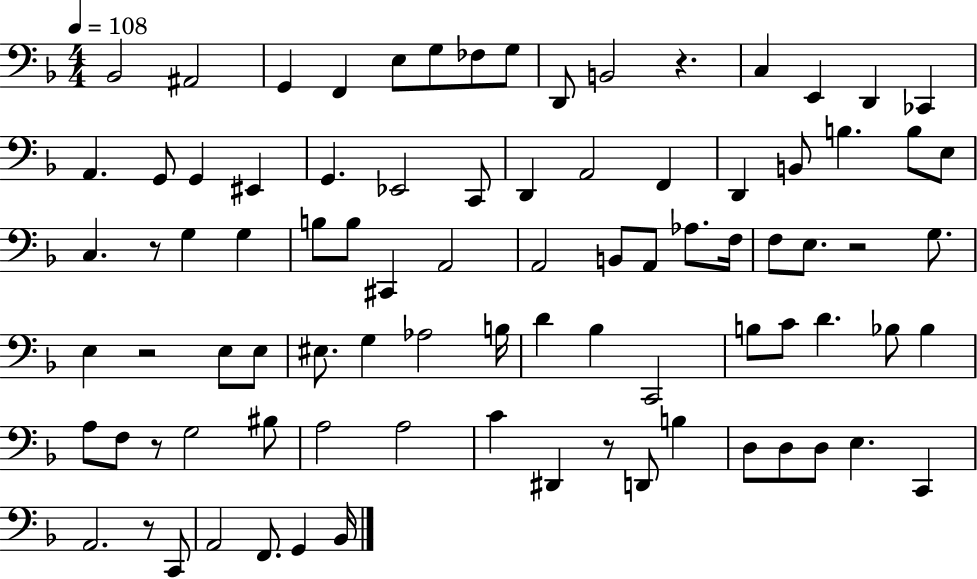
X:1
T:
M:4/4
L:1/8
Q:1/4=108
K:F clef=bass
B,,4 ^A,,4 | G,,2 F,,2 E, G, _F, G, | D,, =B,,4 z3 | C,2 E,,2 D,,2 _C,,2 |
A,,3 G,, G,,2 ^E,,2 | G,,3 _E,,4 C,, | D,,2 A,,4 F,,2 | D,,2 =B,, =B,3 =B, E, |
C,3 z G,2 G,2 | =B, =B, ^C,,2 A,,4 | A,,4 =B,, A,, _A,3/2 F,/2 | F, E,3/2 z4 G,3/2 |
E,2 z4 E, E, | ^E,3/2 G,2 _A,4 =B,/2 | D2 B,2 C,,4 | =B, C D3 _B, _B,2 |
A, F, z G,4 ^B, | A,4 A,4 | C2 ^D,,2 z =D,, =B,2 | D, D, D, E,3 C,,2 |
A,,6 z C,, | A,,4 F,,3/2 G,,2 B,,/2 |]